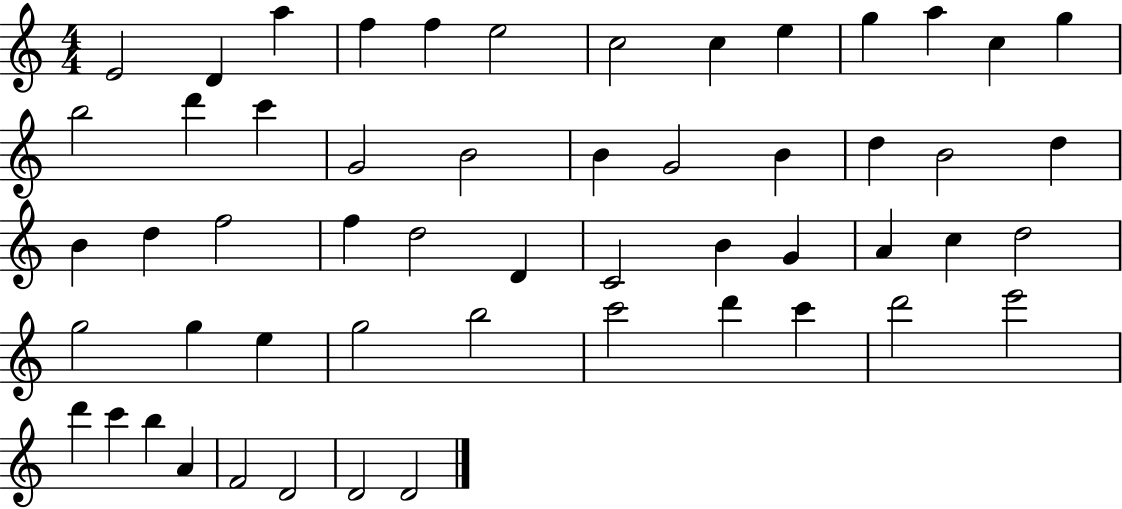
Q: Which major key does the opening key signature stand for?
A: C major